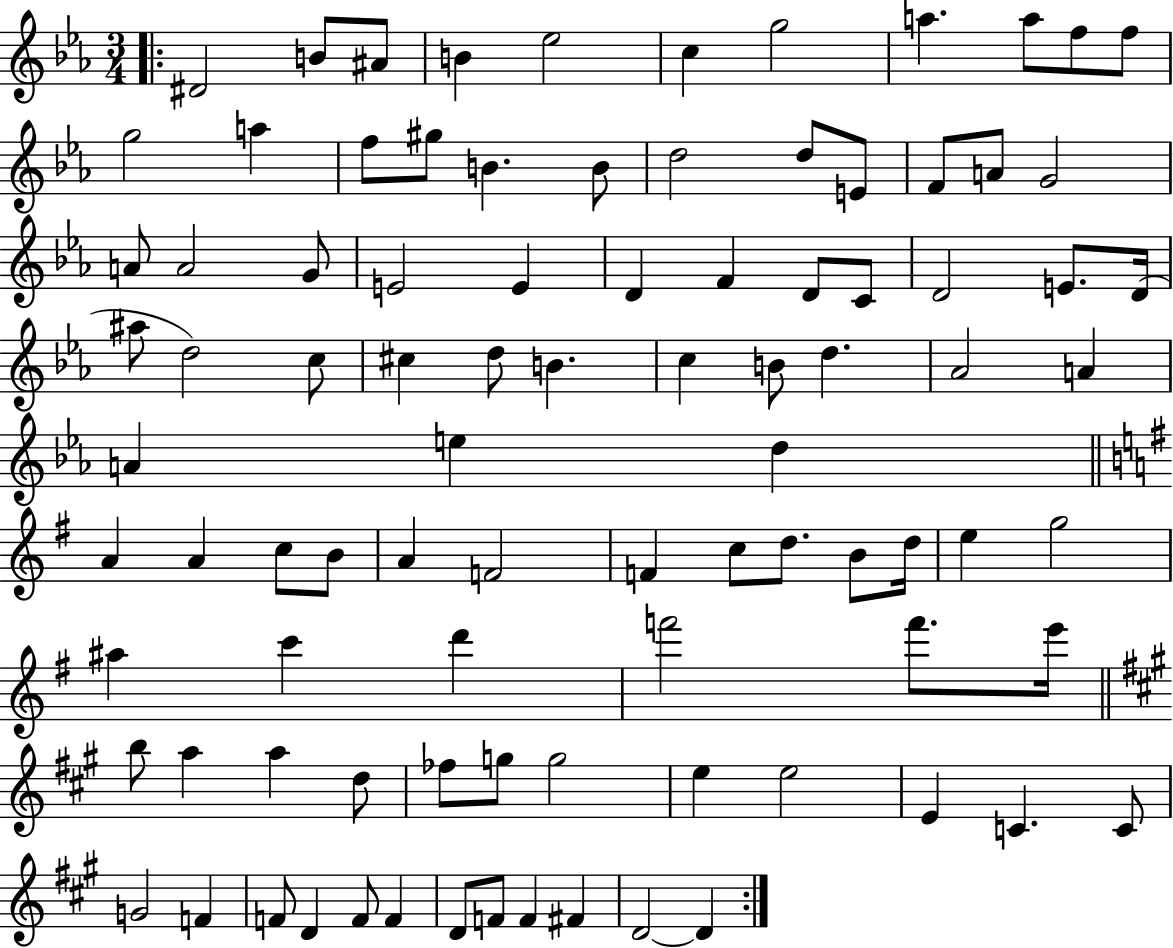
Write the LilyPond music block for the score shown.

{
  \clef treble
  \numericTimeSignature
  \time 3/4
  \key ees \major
  \repeat volta 2 { \bar ".|:" dis'2 b'8 ais'8 | b'4 ees''2 | c''4 g''2 | a''4. a''8 f''8 f''8 | \break g''2 a''4 | f''8 gis''8 b'4. b'8 | d''2 d''8 e'8 | f'8 a'8 g'2 | \break a'8 a'2 g'8 | e'2 e'4 | d'4 f'4 d'8 c'8 | d'2 e'8. d'16( | \break ais''8 d''2) c''8 | cis''4 d''8 b'4. | c''4 b'8 d''4. | aes'2 a'4 | \break a'4 e''4 d''4 | \bar "||" \break \key e \minor a'4 a'4 c''8 b'8 | a'4 f'2 | f'4 c''8 d''8. b'8 d''16 | e''4 g''2 | \break ais''4 c'''4 d'''4 | f'''2 f'''8. e'''16 | \bar "||" \break \key a \major b''8 a''4 a''4 d''8 | fes''8 g''8 g''2 | e''4 e''2 | e'4 c'4. c'8 | \break g'2 f'4 | f'8 d'4 f'8 f'4 | d'8 f'8 f'4 fis'4 | d'2~ d'4 | \break }
}